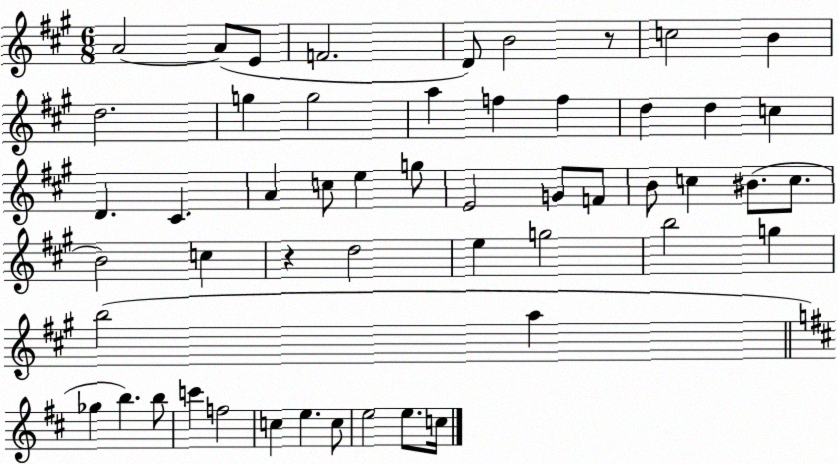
X:1
T:
M:6/8
L:1/8
K:A
A4- (A E | =F6 | D) B4 z | =c4 B2 |
d6 | =g2 =g4 | a2 =f2 =f2 | d2 d2 =c2 |
D3 C3 | A2 =c e2 =g | E4 =G =F | B =c2 (^B3/2 =c3/2 |
B4) =c2 | z2 d4 | e2 =g4 | b4 =g2 |
(b4 a2 ||
K:D
_g2 b3) b | =c'2 =f4 | =c2 e3 =c | e4 e3/2 =c/2 |]